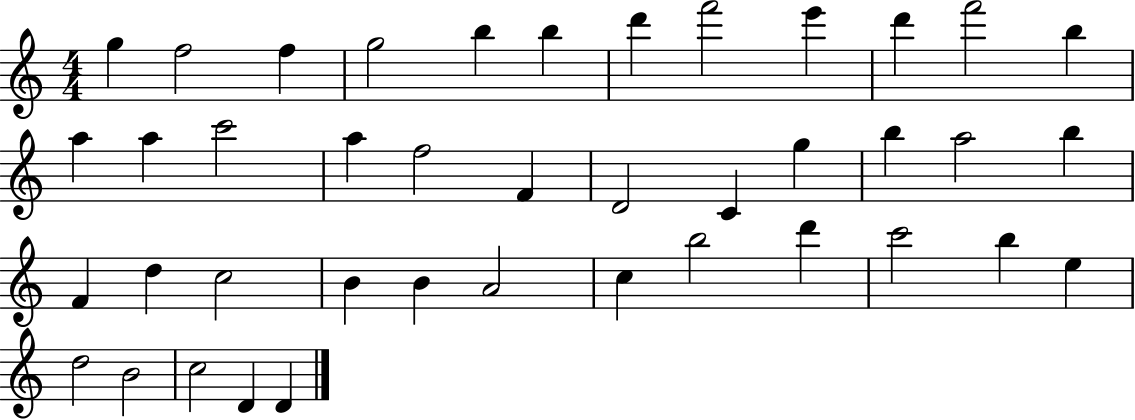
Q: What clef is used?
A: treble